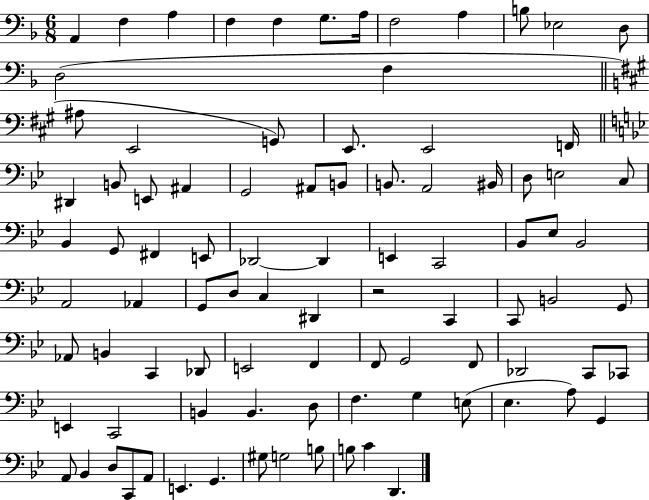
A2/q F3/q A3/q F3/q F3/q G3/e. A3/s F3/h A3/q B3/e Eb3/h D3/e D3/h F3/q A#3/e E2/h G2/e E2/e. E2/h F2/s D#2/q B2/e E2/e A#2/q G2/h A#2/e B2/e B2/e. A2/h B#2/s D3/e E3/h C3/e Bb2/q G2/e F#2/q E2/e Db2/h Db2/q E2/q C2/h Bb2/e Eb3/e Bb2/h A2/h Ab2/q G2/e D3/e C3/q D#2/q R/h C2/q C2/e B2/h G2/e Ab2/e B2/q C2/q Db2/e E2/h F2/q F2/e G2/h F2/e Db2/h C2/e Cb2/e E2/q C2/h B2/q B2/q. D3/e F3/q. G3/q E3/e Eb3/q. A3/e G2/q A2/e Bb2/q D3/e C2/e A2/e E2/q. G2/q. G#3/e G3/h B3/e B3/e C4/q D2/q.